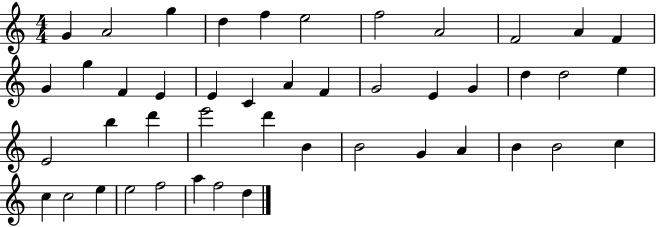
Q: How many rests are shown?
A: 0